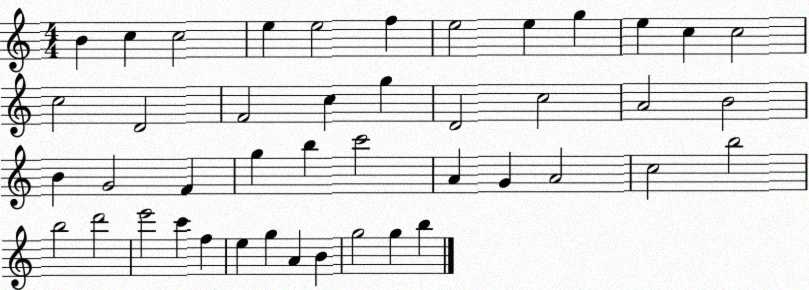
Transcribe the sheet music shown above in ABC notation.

X:1
T:
M:4/4
L:1/8
K:C
B2 c2 c4 | e2 e4 f2 | e4 e2 g2 | e2 c2 c4 |
c4 D4 | F4 c2 g2 | D4 c4 | A4 B4 |
B2 G4 F2 | g2 b2 c'4 | A2 G2 A4 | c4 b4 |
b4 d'4 | e'4 c'2 f2 | e2 g2 A2 B2 | g4 g2 b2 |]